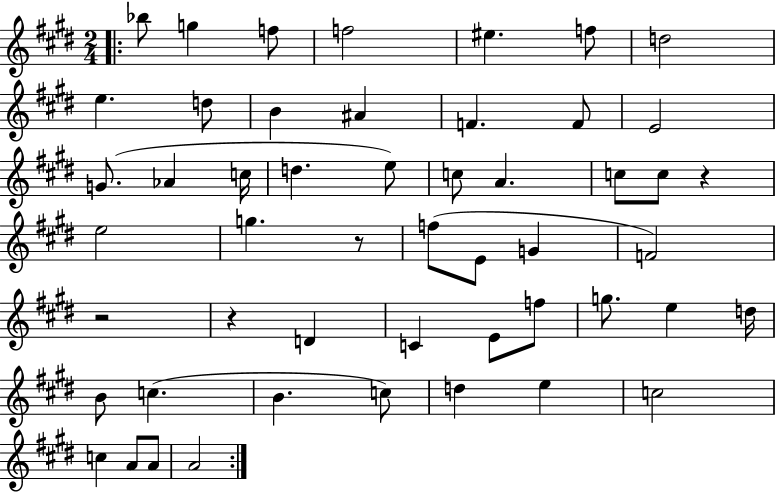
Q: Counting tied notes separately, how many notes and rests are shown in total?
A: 51